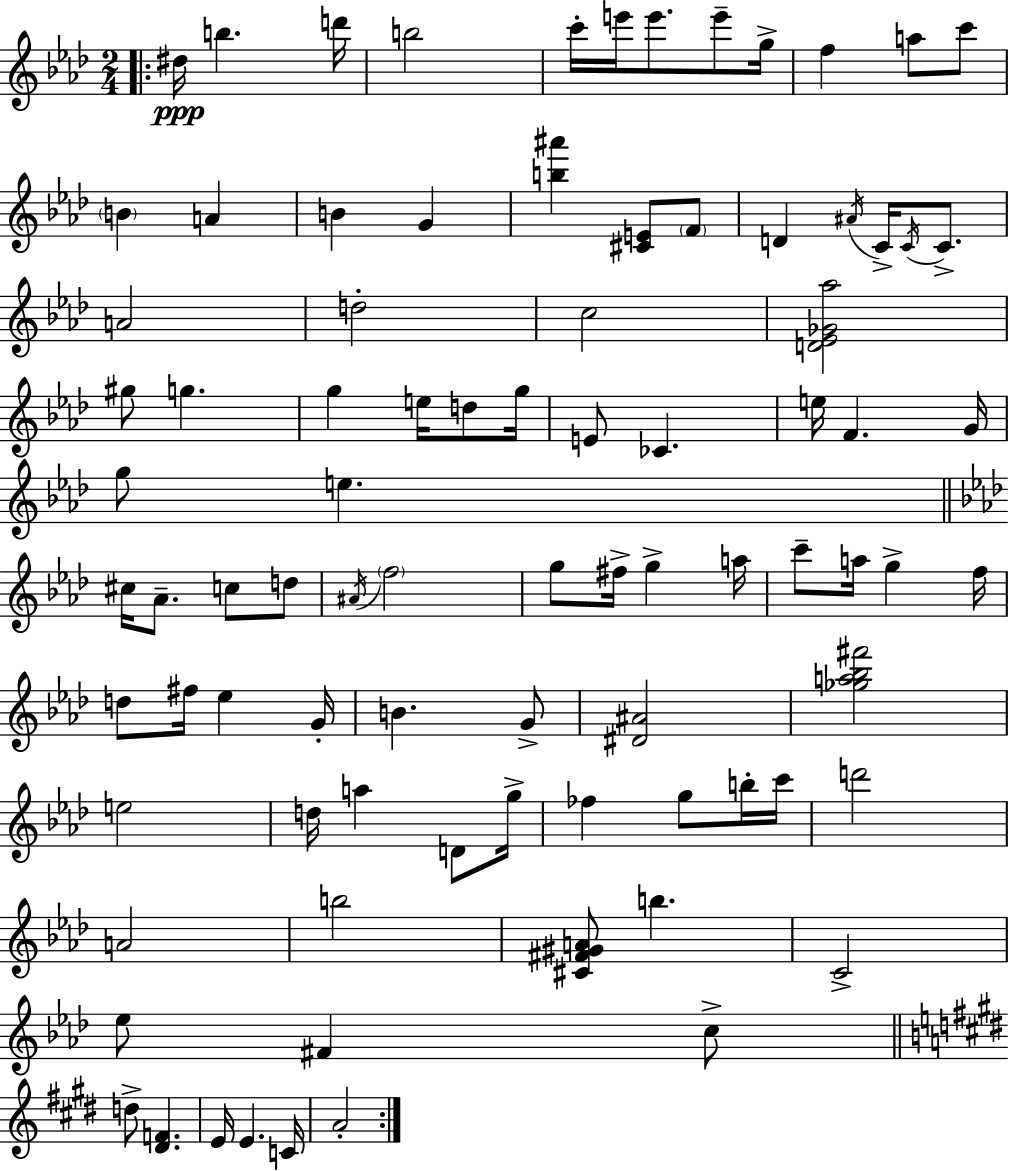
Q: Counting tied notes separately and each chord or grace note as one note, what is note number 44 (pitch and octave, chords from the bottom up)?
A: C5